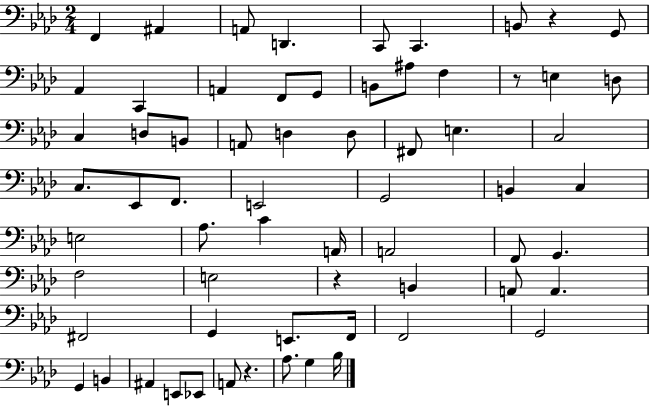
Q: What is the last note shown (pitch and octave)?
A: Bb3